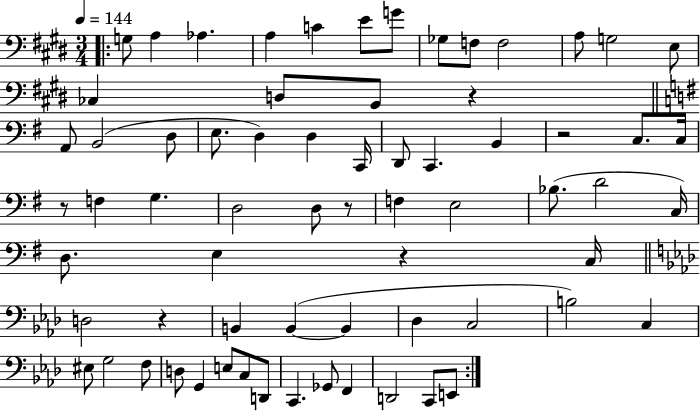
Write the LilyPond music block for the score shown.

{
  \clef bass
  \numericTimeSignature
  \time 3/4
  \key e \major
  \tempo 4 = 144
  \repeat volta 2 { \bar ".|:" g8 a4 aes4. | a4 c'4 e'8 g'8 | ges8 f8 f2 | a8 g2 e8 | \break ces4 d8 b,8 r4 | \bar "||" \break \key g \major a,8 b,2( d8 | e8. d4) d4 c,16 | d,8 c,4. b,4 | r2 c8. c16 | \break r8 f4 g4. | d2 d8 r8 | f4 e2 | bes8.( d'2 c16) | \break d8. e4 r4 c16 | \bar "||" \break \key aes \major d2 r4 | b,4 b,4~( b,4 | des4 c2 | b2) c4 | \break eis8 g2 f8 | d8 g,4 e8 c8 d,8 | c,4. ges,8 f,4 | d,2 c,8 e,8 | \break }
}